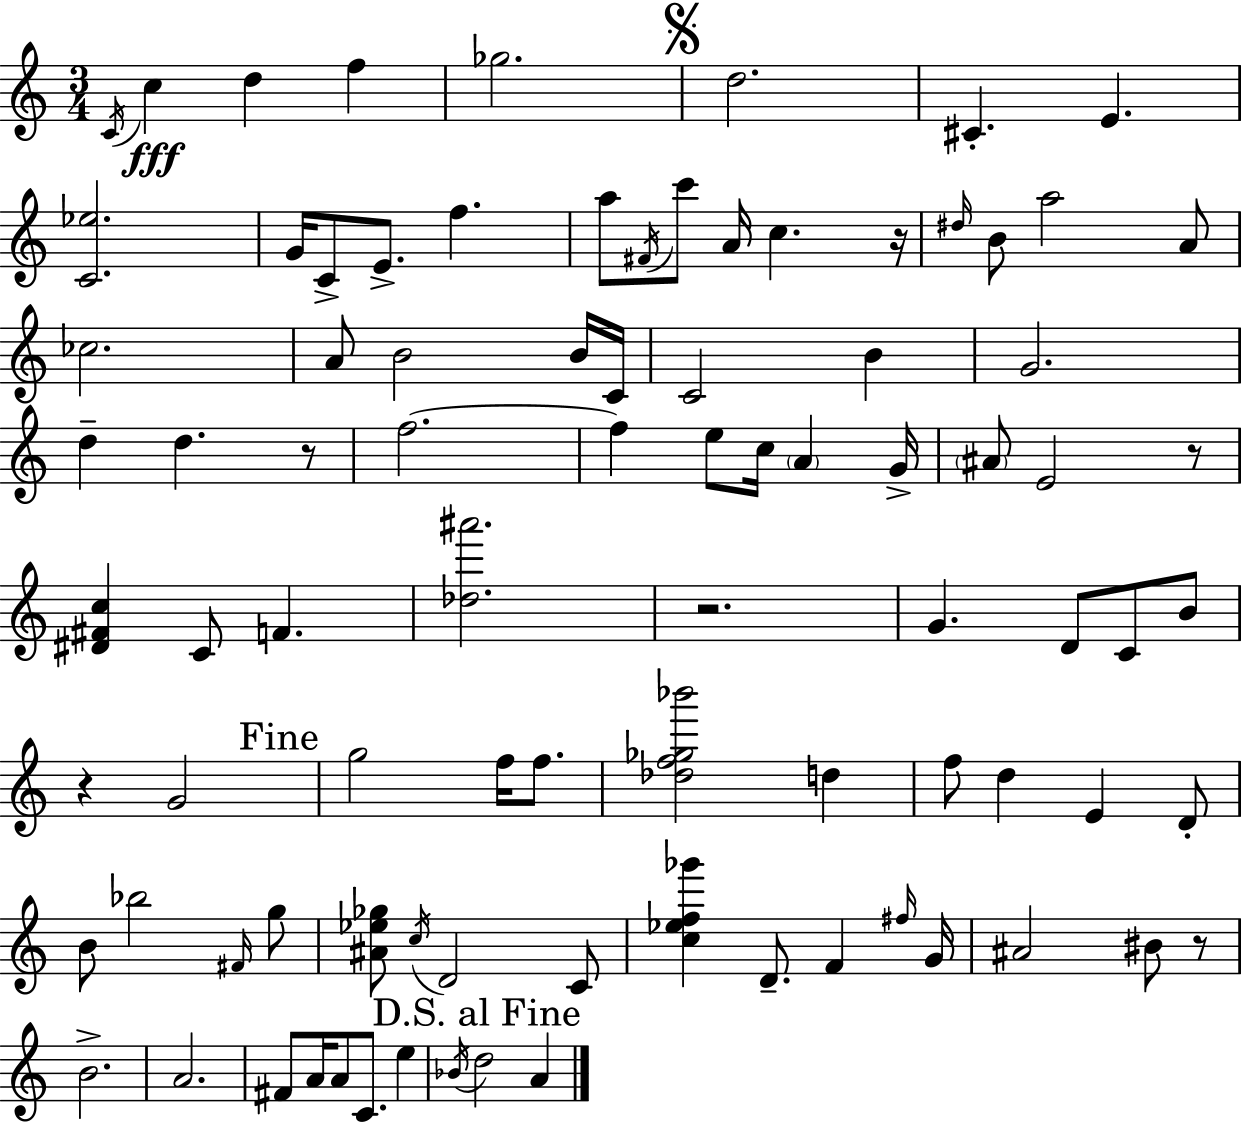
{C4/s} C5/q D5/q F5/q Gb5/h. D5/h. C#4/q. E4/q. [C4,Eb5]/h. G4/s C4/e E4/e. F5/q. A5/e {F#4/s} C6/e A4/s C5/q. R/s {D#5/s} B4/e A5/h A4/e Cb5/h. A4/e B4/h B4/s C4/s C4/h B4/q G4/h. D5/q D5/q. R/e F5/h. F5/q E5/e C5/s A4/q G4/s A#4/e E4/h R/e [D#4,F#4,C5]/q C4/e F4/q. [Db5,A#6]/h. R/h. G4/q. D4/e C4/e B4/e R/q G4/h G5/h F5/s F5/e. [Db5,F5,Gb5,Bb6]/h D5/q F5/e D5/q E4/q D4/e B4/e Bb5/h {F#4/s} G5/e [A#4,Eb5,Gb5]/e {C5/s} D4/h C4/e [C5,Eb5,F5,Gb6]/q D4/e. F4/q {F#5/s} G4/s A#4/h B#4/e R/e B4/h. A4/h. F#4/e A4/s A4/e C4/e. E5/q {Bb4/s} D5/h A4/q